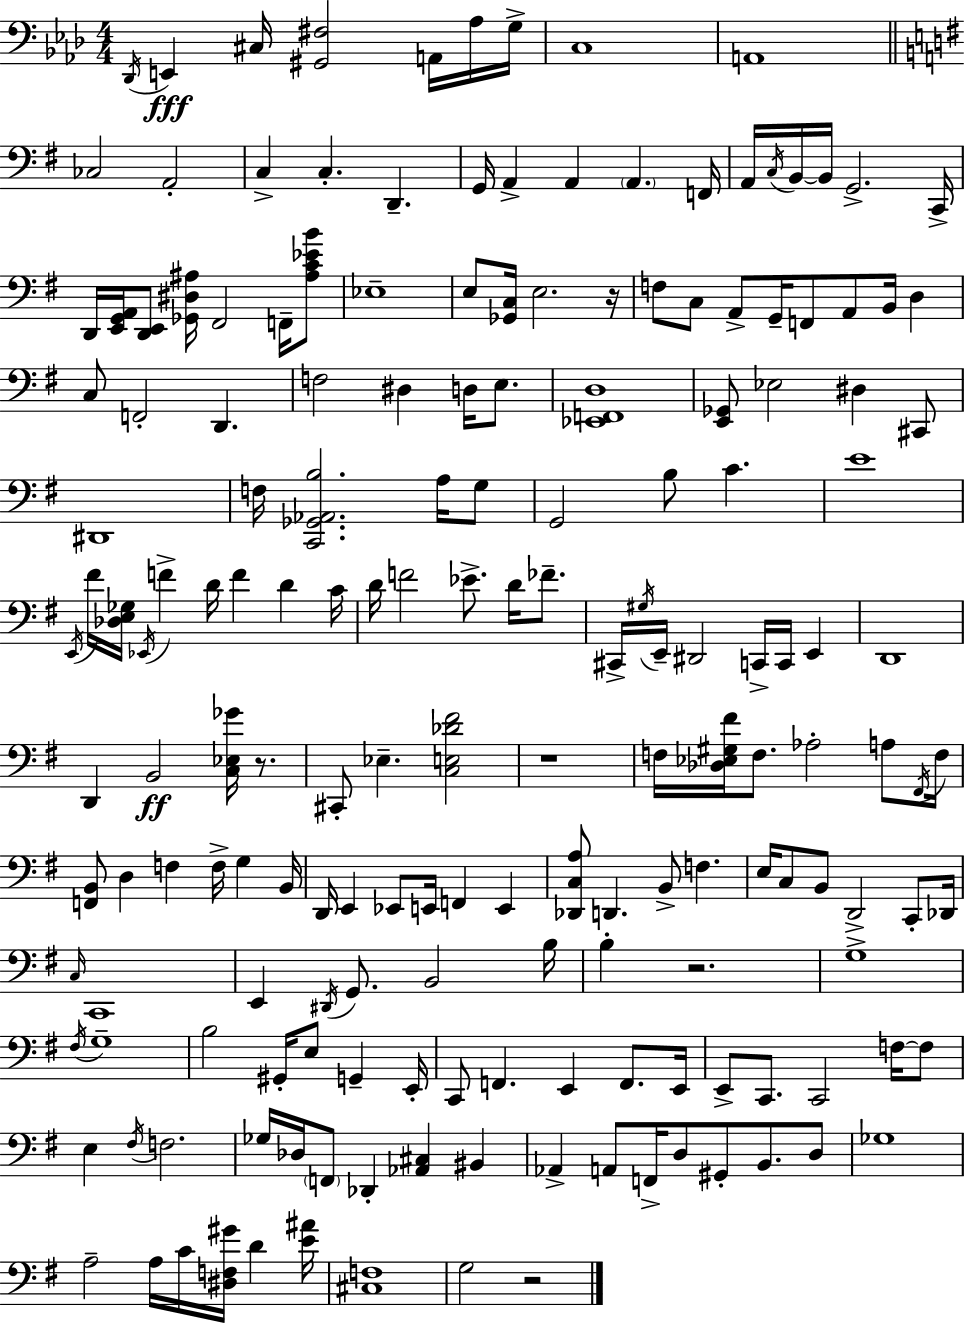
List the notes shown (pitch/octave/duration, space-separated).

{Db2/s} E2/q C#3/s [G#2,F#3]/h A2/s Ab3/s G3/s C3/w A2/w Cb3/h A2/h C3/q C3/q. D2/q. G2/s A2/q A2/q A2/q. F2/s A2/s {C3/s} B2/s B2/s G2/h. C2/s D2/s [E2,G2,A2]/s [D2,E2]/e [Gb2,D#3,A#3]/s F#2/h F2/s [A#3,C4,Eb4,B4]/e Eb3/w E3/e [Gb2,C3]/s E3/h. R/s F3/e C3/e A2/e G2/s F2/e A2/e B2/s D3/q C3/e F2/h D2/q. F3/h D#3/q D3/s E3/e. [Eb2,F2,D3]/w [E2,Gb2]/e Eb3/h D#3/q C#2/e D#2/w F3/s [C2,Gb2,Ab2,B3]/h. A3/s G3/e G2/h B3/e C4/q. E4/w {E2/s} F#4/s [Db3,E3,Gb3]/s {Eb2/s} F4/q D4/s F4/q D4/q C4/s D4/s F4/h Eb4/e. D4/s Fb4/e. C#2/s {G#3/s} E2/s D#2/h C2/s C2/s E2/q D2/w D2/q B2/h [C3,Eb3,Gb4]/s R/e. C#2/e Eb3/q. [C3,E3,Db4,F#4]/h R/w F3/s [Db3,Eb3,G#3,F#4]/s F3/e. Ab3/h A3/e {F#2/s} F3/s [F2,B2]/e D3/q F3/q F3/s G3/q B2/s D2/s E2/q Eb2/e E2/s F2/q E2/q [Db2,C3,A3]/e D2/q. B2/e F3/q. E3/s C3/e B2/e D2/h C2/e Db2/s {C3/s} C2/w E2/q {D#2/s} G2/e. B2/h B3/s B3/q R/h. G3/w {F#3/s} G3/w B3/h G#2/s E3/e G2/q E2/s C2/e F2/q. E2/q F2/e. E2/s E2/e C2/e. C2/h F3/s F3/e E3/q {F#3/s} F3/h. Gb3/s Db3/s F2/e Db2/q [Ab2,C#3]/q B#2/q Ab2/q A2/e F2/s D3/e G#2/e B2/e. D3/e Gb3/w A3/h A3/s C4/s [D#3,F3,G#4]/s D4/q [E4,A#4]/s [C#3,F3]/w G3/h R/h